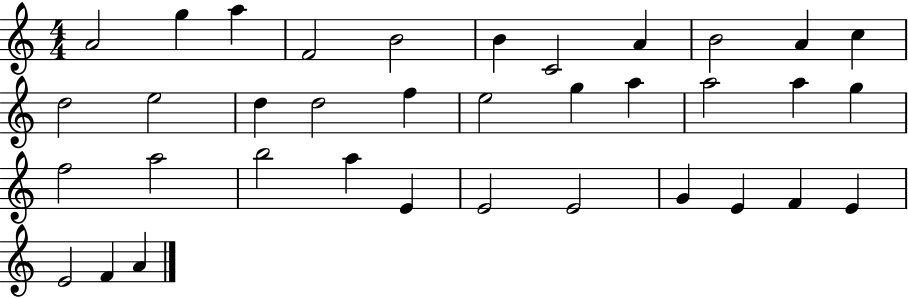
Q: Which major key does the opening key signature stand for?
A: C major